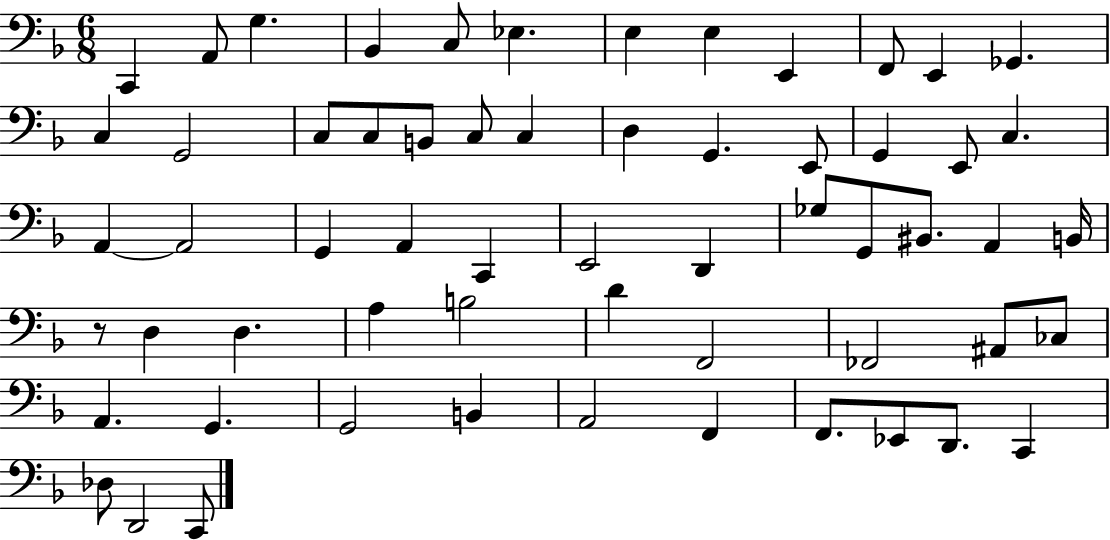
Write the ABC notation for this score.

X:1
T:
M:6/8
L:1/8
K:F clef=bass
C,,2 A,, G,3 | B,,2 C, _E,3 | E,2 E,2 E,,2 | F,, E,,2 _G,,3 |
C,2 G,,4 | C, C, =B,, C, C,2 | D,2 G,,3 E,, | G,,2 E,, C,3 |
A,,2- A,,4 | G,,2 A,,2 C,,2 | E,,4 D,,2 | _G, =G,, ^B,,3/2 A,,2 =B,,/2 |
z D,2 D,3 | A,2 =B,4 | D2 F,,4 | _F,,4 ^A,, _C, |
A,,3 G,,3 | G,,4 =B,,2 | A,,4 F,,2 | F,,3/2 _E,, D,,3/2 C,,2 |
_D, =D,,4 C,, |]